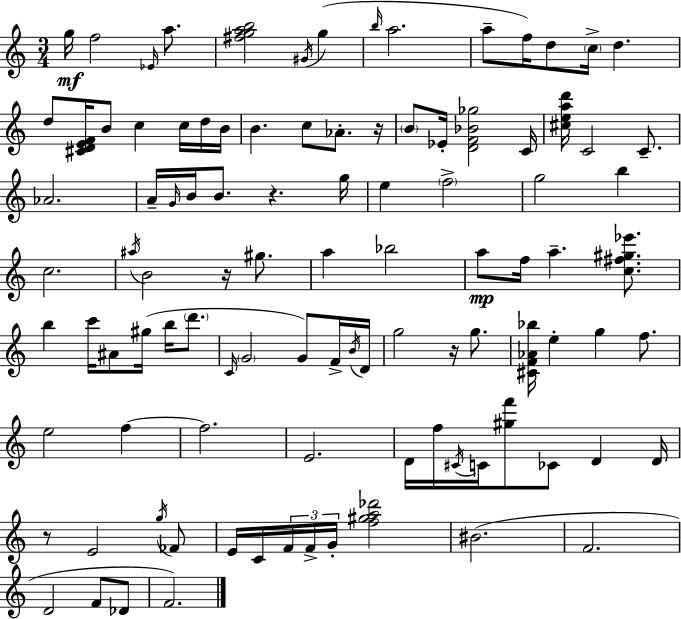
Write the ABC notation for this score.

X:1
T:
M:3/4
L:1/8
K:Am
!mf!g/2 f4 {_E/2} a3/2 | [^fgab]4 {/^G/2} (=g2 | {b/2} a6 | !tenuto!a f/2) d !accent!c/2 d3 |
d [^CDEF]/2 B =c2 =c/2 d/2 B/2 | B3 c ._A3/2 z/2 | B ._E/2 [DF_B_g]4 C/2 | [^cead']/2 =C4 !tenuto!=C3/2 |
_A6 | !tenuto!A/2 {G/2} B/2 B3/2 z3 g/2 | e2 !accent!f4 | g4 b2 |
c6 | {/^a/2} B4 z/2 ^g3/2 | a2 _b4 | !mp!a f/2 !tenuto!a3 [c^f^g_e']3/2 |
b2 c'/2 ^A (^g/2 b/2 d'3/2 | {C/2} G4 G) !accent!F/2 {/B/2} D/2 | g4 z/2 g3/2 | [^CF_A_b]/2 .e2 g2 f3/2 |
e4 f2- | f6 | E6 | D/2 f/2 {/^C/2} =C/2 [^gf'] _C D2 D/2 |
z E4 {/g/2} _F | E/2 C/2 (3F/2 !accent!F/2 .G/2 [f^ga_d']4 | (^B6 | F6 |
D4 F _D | F6) |]